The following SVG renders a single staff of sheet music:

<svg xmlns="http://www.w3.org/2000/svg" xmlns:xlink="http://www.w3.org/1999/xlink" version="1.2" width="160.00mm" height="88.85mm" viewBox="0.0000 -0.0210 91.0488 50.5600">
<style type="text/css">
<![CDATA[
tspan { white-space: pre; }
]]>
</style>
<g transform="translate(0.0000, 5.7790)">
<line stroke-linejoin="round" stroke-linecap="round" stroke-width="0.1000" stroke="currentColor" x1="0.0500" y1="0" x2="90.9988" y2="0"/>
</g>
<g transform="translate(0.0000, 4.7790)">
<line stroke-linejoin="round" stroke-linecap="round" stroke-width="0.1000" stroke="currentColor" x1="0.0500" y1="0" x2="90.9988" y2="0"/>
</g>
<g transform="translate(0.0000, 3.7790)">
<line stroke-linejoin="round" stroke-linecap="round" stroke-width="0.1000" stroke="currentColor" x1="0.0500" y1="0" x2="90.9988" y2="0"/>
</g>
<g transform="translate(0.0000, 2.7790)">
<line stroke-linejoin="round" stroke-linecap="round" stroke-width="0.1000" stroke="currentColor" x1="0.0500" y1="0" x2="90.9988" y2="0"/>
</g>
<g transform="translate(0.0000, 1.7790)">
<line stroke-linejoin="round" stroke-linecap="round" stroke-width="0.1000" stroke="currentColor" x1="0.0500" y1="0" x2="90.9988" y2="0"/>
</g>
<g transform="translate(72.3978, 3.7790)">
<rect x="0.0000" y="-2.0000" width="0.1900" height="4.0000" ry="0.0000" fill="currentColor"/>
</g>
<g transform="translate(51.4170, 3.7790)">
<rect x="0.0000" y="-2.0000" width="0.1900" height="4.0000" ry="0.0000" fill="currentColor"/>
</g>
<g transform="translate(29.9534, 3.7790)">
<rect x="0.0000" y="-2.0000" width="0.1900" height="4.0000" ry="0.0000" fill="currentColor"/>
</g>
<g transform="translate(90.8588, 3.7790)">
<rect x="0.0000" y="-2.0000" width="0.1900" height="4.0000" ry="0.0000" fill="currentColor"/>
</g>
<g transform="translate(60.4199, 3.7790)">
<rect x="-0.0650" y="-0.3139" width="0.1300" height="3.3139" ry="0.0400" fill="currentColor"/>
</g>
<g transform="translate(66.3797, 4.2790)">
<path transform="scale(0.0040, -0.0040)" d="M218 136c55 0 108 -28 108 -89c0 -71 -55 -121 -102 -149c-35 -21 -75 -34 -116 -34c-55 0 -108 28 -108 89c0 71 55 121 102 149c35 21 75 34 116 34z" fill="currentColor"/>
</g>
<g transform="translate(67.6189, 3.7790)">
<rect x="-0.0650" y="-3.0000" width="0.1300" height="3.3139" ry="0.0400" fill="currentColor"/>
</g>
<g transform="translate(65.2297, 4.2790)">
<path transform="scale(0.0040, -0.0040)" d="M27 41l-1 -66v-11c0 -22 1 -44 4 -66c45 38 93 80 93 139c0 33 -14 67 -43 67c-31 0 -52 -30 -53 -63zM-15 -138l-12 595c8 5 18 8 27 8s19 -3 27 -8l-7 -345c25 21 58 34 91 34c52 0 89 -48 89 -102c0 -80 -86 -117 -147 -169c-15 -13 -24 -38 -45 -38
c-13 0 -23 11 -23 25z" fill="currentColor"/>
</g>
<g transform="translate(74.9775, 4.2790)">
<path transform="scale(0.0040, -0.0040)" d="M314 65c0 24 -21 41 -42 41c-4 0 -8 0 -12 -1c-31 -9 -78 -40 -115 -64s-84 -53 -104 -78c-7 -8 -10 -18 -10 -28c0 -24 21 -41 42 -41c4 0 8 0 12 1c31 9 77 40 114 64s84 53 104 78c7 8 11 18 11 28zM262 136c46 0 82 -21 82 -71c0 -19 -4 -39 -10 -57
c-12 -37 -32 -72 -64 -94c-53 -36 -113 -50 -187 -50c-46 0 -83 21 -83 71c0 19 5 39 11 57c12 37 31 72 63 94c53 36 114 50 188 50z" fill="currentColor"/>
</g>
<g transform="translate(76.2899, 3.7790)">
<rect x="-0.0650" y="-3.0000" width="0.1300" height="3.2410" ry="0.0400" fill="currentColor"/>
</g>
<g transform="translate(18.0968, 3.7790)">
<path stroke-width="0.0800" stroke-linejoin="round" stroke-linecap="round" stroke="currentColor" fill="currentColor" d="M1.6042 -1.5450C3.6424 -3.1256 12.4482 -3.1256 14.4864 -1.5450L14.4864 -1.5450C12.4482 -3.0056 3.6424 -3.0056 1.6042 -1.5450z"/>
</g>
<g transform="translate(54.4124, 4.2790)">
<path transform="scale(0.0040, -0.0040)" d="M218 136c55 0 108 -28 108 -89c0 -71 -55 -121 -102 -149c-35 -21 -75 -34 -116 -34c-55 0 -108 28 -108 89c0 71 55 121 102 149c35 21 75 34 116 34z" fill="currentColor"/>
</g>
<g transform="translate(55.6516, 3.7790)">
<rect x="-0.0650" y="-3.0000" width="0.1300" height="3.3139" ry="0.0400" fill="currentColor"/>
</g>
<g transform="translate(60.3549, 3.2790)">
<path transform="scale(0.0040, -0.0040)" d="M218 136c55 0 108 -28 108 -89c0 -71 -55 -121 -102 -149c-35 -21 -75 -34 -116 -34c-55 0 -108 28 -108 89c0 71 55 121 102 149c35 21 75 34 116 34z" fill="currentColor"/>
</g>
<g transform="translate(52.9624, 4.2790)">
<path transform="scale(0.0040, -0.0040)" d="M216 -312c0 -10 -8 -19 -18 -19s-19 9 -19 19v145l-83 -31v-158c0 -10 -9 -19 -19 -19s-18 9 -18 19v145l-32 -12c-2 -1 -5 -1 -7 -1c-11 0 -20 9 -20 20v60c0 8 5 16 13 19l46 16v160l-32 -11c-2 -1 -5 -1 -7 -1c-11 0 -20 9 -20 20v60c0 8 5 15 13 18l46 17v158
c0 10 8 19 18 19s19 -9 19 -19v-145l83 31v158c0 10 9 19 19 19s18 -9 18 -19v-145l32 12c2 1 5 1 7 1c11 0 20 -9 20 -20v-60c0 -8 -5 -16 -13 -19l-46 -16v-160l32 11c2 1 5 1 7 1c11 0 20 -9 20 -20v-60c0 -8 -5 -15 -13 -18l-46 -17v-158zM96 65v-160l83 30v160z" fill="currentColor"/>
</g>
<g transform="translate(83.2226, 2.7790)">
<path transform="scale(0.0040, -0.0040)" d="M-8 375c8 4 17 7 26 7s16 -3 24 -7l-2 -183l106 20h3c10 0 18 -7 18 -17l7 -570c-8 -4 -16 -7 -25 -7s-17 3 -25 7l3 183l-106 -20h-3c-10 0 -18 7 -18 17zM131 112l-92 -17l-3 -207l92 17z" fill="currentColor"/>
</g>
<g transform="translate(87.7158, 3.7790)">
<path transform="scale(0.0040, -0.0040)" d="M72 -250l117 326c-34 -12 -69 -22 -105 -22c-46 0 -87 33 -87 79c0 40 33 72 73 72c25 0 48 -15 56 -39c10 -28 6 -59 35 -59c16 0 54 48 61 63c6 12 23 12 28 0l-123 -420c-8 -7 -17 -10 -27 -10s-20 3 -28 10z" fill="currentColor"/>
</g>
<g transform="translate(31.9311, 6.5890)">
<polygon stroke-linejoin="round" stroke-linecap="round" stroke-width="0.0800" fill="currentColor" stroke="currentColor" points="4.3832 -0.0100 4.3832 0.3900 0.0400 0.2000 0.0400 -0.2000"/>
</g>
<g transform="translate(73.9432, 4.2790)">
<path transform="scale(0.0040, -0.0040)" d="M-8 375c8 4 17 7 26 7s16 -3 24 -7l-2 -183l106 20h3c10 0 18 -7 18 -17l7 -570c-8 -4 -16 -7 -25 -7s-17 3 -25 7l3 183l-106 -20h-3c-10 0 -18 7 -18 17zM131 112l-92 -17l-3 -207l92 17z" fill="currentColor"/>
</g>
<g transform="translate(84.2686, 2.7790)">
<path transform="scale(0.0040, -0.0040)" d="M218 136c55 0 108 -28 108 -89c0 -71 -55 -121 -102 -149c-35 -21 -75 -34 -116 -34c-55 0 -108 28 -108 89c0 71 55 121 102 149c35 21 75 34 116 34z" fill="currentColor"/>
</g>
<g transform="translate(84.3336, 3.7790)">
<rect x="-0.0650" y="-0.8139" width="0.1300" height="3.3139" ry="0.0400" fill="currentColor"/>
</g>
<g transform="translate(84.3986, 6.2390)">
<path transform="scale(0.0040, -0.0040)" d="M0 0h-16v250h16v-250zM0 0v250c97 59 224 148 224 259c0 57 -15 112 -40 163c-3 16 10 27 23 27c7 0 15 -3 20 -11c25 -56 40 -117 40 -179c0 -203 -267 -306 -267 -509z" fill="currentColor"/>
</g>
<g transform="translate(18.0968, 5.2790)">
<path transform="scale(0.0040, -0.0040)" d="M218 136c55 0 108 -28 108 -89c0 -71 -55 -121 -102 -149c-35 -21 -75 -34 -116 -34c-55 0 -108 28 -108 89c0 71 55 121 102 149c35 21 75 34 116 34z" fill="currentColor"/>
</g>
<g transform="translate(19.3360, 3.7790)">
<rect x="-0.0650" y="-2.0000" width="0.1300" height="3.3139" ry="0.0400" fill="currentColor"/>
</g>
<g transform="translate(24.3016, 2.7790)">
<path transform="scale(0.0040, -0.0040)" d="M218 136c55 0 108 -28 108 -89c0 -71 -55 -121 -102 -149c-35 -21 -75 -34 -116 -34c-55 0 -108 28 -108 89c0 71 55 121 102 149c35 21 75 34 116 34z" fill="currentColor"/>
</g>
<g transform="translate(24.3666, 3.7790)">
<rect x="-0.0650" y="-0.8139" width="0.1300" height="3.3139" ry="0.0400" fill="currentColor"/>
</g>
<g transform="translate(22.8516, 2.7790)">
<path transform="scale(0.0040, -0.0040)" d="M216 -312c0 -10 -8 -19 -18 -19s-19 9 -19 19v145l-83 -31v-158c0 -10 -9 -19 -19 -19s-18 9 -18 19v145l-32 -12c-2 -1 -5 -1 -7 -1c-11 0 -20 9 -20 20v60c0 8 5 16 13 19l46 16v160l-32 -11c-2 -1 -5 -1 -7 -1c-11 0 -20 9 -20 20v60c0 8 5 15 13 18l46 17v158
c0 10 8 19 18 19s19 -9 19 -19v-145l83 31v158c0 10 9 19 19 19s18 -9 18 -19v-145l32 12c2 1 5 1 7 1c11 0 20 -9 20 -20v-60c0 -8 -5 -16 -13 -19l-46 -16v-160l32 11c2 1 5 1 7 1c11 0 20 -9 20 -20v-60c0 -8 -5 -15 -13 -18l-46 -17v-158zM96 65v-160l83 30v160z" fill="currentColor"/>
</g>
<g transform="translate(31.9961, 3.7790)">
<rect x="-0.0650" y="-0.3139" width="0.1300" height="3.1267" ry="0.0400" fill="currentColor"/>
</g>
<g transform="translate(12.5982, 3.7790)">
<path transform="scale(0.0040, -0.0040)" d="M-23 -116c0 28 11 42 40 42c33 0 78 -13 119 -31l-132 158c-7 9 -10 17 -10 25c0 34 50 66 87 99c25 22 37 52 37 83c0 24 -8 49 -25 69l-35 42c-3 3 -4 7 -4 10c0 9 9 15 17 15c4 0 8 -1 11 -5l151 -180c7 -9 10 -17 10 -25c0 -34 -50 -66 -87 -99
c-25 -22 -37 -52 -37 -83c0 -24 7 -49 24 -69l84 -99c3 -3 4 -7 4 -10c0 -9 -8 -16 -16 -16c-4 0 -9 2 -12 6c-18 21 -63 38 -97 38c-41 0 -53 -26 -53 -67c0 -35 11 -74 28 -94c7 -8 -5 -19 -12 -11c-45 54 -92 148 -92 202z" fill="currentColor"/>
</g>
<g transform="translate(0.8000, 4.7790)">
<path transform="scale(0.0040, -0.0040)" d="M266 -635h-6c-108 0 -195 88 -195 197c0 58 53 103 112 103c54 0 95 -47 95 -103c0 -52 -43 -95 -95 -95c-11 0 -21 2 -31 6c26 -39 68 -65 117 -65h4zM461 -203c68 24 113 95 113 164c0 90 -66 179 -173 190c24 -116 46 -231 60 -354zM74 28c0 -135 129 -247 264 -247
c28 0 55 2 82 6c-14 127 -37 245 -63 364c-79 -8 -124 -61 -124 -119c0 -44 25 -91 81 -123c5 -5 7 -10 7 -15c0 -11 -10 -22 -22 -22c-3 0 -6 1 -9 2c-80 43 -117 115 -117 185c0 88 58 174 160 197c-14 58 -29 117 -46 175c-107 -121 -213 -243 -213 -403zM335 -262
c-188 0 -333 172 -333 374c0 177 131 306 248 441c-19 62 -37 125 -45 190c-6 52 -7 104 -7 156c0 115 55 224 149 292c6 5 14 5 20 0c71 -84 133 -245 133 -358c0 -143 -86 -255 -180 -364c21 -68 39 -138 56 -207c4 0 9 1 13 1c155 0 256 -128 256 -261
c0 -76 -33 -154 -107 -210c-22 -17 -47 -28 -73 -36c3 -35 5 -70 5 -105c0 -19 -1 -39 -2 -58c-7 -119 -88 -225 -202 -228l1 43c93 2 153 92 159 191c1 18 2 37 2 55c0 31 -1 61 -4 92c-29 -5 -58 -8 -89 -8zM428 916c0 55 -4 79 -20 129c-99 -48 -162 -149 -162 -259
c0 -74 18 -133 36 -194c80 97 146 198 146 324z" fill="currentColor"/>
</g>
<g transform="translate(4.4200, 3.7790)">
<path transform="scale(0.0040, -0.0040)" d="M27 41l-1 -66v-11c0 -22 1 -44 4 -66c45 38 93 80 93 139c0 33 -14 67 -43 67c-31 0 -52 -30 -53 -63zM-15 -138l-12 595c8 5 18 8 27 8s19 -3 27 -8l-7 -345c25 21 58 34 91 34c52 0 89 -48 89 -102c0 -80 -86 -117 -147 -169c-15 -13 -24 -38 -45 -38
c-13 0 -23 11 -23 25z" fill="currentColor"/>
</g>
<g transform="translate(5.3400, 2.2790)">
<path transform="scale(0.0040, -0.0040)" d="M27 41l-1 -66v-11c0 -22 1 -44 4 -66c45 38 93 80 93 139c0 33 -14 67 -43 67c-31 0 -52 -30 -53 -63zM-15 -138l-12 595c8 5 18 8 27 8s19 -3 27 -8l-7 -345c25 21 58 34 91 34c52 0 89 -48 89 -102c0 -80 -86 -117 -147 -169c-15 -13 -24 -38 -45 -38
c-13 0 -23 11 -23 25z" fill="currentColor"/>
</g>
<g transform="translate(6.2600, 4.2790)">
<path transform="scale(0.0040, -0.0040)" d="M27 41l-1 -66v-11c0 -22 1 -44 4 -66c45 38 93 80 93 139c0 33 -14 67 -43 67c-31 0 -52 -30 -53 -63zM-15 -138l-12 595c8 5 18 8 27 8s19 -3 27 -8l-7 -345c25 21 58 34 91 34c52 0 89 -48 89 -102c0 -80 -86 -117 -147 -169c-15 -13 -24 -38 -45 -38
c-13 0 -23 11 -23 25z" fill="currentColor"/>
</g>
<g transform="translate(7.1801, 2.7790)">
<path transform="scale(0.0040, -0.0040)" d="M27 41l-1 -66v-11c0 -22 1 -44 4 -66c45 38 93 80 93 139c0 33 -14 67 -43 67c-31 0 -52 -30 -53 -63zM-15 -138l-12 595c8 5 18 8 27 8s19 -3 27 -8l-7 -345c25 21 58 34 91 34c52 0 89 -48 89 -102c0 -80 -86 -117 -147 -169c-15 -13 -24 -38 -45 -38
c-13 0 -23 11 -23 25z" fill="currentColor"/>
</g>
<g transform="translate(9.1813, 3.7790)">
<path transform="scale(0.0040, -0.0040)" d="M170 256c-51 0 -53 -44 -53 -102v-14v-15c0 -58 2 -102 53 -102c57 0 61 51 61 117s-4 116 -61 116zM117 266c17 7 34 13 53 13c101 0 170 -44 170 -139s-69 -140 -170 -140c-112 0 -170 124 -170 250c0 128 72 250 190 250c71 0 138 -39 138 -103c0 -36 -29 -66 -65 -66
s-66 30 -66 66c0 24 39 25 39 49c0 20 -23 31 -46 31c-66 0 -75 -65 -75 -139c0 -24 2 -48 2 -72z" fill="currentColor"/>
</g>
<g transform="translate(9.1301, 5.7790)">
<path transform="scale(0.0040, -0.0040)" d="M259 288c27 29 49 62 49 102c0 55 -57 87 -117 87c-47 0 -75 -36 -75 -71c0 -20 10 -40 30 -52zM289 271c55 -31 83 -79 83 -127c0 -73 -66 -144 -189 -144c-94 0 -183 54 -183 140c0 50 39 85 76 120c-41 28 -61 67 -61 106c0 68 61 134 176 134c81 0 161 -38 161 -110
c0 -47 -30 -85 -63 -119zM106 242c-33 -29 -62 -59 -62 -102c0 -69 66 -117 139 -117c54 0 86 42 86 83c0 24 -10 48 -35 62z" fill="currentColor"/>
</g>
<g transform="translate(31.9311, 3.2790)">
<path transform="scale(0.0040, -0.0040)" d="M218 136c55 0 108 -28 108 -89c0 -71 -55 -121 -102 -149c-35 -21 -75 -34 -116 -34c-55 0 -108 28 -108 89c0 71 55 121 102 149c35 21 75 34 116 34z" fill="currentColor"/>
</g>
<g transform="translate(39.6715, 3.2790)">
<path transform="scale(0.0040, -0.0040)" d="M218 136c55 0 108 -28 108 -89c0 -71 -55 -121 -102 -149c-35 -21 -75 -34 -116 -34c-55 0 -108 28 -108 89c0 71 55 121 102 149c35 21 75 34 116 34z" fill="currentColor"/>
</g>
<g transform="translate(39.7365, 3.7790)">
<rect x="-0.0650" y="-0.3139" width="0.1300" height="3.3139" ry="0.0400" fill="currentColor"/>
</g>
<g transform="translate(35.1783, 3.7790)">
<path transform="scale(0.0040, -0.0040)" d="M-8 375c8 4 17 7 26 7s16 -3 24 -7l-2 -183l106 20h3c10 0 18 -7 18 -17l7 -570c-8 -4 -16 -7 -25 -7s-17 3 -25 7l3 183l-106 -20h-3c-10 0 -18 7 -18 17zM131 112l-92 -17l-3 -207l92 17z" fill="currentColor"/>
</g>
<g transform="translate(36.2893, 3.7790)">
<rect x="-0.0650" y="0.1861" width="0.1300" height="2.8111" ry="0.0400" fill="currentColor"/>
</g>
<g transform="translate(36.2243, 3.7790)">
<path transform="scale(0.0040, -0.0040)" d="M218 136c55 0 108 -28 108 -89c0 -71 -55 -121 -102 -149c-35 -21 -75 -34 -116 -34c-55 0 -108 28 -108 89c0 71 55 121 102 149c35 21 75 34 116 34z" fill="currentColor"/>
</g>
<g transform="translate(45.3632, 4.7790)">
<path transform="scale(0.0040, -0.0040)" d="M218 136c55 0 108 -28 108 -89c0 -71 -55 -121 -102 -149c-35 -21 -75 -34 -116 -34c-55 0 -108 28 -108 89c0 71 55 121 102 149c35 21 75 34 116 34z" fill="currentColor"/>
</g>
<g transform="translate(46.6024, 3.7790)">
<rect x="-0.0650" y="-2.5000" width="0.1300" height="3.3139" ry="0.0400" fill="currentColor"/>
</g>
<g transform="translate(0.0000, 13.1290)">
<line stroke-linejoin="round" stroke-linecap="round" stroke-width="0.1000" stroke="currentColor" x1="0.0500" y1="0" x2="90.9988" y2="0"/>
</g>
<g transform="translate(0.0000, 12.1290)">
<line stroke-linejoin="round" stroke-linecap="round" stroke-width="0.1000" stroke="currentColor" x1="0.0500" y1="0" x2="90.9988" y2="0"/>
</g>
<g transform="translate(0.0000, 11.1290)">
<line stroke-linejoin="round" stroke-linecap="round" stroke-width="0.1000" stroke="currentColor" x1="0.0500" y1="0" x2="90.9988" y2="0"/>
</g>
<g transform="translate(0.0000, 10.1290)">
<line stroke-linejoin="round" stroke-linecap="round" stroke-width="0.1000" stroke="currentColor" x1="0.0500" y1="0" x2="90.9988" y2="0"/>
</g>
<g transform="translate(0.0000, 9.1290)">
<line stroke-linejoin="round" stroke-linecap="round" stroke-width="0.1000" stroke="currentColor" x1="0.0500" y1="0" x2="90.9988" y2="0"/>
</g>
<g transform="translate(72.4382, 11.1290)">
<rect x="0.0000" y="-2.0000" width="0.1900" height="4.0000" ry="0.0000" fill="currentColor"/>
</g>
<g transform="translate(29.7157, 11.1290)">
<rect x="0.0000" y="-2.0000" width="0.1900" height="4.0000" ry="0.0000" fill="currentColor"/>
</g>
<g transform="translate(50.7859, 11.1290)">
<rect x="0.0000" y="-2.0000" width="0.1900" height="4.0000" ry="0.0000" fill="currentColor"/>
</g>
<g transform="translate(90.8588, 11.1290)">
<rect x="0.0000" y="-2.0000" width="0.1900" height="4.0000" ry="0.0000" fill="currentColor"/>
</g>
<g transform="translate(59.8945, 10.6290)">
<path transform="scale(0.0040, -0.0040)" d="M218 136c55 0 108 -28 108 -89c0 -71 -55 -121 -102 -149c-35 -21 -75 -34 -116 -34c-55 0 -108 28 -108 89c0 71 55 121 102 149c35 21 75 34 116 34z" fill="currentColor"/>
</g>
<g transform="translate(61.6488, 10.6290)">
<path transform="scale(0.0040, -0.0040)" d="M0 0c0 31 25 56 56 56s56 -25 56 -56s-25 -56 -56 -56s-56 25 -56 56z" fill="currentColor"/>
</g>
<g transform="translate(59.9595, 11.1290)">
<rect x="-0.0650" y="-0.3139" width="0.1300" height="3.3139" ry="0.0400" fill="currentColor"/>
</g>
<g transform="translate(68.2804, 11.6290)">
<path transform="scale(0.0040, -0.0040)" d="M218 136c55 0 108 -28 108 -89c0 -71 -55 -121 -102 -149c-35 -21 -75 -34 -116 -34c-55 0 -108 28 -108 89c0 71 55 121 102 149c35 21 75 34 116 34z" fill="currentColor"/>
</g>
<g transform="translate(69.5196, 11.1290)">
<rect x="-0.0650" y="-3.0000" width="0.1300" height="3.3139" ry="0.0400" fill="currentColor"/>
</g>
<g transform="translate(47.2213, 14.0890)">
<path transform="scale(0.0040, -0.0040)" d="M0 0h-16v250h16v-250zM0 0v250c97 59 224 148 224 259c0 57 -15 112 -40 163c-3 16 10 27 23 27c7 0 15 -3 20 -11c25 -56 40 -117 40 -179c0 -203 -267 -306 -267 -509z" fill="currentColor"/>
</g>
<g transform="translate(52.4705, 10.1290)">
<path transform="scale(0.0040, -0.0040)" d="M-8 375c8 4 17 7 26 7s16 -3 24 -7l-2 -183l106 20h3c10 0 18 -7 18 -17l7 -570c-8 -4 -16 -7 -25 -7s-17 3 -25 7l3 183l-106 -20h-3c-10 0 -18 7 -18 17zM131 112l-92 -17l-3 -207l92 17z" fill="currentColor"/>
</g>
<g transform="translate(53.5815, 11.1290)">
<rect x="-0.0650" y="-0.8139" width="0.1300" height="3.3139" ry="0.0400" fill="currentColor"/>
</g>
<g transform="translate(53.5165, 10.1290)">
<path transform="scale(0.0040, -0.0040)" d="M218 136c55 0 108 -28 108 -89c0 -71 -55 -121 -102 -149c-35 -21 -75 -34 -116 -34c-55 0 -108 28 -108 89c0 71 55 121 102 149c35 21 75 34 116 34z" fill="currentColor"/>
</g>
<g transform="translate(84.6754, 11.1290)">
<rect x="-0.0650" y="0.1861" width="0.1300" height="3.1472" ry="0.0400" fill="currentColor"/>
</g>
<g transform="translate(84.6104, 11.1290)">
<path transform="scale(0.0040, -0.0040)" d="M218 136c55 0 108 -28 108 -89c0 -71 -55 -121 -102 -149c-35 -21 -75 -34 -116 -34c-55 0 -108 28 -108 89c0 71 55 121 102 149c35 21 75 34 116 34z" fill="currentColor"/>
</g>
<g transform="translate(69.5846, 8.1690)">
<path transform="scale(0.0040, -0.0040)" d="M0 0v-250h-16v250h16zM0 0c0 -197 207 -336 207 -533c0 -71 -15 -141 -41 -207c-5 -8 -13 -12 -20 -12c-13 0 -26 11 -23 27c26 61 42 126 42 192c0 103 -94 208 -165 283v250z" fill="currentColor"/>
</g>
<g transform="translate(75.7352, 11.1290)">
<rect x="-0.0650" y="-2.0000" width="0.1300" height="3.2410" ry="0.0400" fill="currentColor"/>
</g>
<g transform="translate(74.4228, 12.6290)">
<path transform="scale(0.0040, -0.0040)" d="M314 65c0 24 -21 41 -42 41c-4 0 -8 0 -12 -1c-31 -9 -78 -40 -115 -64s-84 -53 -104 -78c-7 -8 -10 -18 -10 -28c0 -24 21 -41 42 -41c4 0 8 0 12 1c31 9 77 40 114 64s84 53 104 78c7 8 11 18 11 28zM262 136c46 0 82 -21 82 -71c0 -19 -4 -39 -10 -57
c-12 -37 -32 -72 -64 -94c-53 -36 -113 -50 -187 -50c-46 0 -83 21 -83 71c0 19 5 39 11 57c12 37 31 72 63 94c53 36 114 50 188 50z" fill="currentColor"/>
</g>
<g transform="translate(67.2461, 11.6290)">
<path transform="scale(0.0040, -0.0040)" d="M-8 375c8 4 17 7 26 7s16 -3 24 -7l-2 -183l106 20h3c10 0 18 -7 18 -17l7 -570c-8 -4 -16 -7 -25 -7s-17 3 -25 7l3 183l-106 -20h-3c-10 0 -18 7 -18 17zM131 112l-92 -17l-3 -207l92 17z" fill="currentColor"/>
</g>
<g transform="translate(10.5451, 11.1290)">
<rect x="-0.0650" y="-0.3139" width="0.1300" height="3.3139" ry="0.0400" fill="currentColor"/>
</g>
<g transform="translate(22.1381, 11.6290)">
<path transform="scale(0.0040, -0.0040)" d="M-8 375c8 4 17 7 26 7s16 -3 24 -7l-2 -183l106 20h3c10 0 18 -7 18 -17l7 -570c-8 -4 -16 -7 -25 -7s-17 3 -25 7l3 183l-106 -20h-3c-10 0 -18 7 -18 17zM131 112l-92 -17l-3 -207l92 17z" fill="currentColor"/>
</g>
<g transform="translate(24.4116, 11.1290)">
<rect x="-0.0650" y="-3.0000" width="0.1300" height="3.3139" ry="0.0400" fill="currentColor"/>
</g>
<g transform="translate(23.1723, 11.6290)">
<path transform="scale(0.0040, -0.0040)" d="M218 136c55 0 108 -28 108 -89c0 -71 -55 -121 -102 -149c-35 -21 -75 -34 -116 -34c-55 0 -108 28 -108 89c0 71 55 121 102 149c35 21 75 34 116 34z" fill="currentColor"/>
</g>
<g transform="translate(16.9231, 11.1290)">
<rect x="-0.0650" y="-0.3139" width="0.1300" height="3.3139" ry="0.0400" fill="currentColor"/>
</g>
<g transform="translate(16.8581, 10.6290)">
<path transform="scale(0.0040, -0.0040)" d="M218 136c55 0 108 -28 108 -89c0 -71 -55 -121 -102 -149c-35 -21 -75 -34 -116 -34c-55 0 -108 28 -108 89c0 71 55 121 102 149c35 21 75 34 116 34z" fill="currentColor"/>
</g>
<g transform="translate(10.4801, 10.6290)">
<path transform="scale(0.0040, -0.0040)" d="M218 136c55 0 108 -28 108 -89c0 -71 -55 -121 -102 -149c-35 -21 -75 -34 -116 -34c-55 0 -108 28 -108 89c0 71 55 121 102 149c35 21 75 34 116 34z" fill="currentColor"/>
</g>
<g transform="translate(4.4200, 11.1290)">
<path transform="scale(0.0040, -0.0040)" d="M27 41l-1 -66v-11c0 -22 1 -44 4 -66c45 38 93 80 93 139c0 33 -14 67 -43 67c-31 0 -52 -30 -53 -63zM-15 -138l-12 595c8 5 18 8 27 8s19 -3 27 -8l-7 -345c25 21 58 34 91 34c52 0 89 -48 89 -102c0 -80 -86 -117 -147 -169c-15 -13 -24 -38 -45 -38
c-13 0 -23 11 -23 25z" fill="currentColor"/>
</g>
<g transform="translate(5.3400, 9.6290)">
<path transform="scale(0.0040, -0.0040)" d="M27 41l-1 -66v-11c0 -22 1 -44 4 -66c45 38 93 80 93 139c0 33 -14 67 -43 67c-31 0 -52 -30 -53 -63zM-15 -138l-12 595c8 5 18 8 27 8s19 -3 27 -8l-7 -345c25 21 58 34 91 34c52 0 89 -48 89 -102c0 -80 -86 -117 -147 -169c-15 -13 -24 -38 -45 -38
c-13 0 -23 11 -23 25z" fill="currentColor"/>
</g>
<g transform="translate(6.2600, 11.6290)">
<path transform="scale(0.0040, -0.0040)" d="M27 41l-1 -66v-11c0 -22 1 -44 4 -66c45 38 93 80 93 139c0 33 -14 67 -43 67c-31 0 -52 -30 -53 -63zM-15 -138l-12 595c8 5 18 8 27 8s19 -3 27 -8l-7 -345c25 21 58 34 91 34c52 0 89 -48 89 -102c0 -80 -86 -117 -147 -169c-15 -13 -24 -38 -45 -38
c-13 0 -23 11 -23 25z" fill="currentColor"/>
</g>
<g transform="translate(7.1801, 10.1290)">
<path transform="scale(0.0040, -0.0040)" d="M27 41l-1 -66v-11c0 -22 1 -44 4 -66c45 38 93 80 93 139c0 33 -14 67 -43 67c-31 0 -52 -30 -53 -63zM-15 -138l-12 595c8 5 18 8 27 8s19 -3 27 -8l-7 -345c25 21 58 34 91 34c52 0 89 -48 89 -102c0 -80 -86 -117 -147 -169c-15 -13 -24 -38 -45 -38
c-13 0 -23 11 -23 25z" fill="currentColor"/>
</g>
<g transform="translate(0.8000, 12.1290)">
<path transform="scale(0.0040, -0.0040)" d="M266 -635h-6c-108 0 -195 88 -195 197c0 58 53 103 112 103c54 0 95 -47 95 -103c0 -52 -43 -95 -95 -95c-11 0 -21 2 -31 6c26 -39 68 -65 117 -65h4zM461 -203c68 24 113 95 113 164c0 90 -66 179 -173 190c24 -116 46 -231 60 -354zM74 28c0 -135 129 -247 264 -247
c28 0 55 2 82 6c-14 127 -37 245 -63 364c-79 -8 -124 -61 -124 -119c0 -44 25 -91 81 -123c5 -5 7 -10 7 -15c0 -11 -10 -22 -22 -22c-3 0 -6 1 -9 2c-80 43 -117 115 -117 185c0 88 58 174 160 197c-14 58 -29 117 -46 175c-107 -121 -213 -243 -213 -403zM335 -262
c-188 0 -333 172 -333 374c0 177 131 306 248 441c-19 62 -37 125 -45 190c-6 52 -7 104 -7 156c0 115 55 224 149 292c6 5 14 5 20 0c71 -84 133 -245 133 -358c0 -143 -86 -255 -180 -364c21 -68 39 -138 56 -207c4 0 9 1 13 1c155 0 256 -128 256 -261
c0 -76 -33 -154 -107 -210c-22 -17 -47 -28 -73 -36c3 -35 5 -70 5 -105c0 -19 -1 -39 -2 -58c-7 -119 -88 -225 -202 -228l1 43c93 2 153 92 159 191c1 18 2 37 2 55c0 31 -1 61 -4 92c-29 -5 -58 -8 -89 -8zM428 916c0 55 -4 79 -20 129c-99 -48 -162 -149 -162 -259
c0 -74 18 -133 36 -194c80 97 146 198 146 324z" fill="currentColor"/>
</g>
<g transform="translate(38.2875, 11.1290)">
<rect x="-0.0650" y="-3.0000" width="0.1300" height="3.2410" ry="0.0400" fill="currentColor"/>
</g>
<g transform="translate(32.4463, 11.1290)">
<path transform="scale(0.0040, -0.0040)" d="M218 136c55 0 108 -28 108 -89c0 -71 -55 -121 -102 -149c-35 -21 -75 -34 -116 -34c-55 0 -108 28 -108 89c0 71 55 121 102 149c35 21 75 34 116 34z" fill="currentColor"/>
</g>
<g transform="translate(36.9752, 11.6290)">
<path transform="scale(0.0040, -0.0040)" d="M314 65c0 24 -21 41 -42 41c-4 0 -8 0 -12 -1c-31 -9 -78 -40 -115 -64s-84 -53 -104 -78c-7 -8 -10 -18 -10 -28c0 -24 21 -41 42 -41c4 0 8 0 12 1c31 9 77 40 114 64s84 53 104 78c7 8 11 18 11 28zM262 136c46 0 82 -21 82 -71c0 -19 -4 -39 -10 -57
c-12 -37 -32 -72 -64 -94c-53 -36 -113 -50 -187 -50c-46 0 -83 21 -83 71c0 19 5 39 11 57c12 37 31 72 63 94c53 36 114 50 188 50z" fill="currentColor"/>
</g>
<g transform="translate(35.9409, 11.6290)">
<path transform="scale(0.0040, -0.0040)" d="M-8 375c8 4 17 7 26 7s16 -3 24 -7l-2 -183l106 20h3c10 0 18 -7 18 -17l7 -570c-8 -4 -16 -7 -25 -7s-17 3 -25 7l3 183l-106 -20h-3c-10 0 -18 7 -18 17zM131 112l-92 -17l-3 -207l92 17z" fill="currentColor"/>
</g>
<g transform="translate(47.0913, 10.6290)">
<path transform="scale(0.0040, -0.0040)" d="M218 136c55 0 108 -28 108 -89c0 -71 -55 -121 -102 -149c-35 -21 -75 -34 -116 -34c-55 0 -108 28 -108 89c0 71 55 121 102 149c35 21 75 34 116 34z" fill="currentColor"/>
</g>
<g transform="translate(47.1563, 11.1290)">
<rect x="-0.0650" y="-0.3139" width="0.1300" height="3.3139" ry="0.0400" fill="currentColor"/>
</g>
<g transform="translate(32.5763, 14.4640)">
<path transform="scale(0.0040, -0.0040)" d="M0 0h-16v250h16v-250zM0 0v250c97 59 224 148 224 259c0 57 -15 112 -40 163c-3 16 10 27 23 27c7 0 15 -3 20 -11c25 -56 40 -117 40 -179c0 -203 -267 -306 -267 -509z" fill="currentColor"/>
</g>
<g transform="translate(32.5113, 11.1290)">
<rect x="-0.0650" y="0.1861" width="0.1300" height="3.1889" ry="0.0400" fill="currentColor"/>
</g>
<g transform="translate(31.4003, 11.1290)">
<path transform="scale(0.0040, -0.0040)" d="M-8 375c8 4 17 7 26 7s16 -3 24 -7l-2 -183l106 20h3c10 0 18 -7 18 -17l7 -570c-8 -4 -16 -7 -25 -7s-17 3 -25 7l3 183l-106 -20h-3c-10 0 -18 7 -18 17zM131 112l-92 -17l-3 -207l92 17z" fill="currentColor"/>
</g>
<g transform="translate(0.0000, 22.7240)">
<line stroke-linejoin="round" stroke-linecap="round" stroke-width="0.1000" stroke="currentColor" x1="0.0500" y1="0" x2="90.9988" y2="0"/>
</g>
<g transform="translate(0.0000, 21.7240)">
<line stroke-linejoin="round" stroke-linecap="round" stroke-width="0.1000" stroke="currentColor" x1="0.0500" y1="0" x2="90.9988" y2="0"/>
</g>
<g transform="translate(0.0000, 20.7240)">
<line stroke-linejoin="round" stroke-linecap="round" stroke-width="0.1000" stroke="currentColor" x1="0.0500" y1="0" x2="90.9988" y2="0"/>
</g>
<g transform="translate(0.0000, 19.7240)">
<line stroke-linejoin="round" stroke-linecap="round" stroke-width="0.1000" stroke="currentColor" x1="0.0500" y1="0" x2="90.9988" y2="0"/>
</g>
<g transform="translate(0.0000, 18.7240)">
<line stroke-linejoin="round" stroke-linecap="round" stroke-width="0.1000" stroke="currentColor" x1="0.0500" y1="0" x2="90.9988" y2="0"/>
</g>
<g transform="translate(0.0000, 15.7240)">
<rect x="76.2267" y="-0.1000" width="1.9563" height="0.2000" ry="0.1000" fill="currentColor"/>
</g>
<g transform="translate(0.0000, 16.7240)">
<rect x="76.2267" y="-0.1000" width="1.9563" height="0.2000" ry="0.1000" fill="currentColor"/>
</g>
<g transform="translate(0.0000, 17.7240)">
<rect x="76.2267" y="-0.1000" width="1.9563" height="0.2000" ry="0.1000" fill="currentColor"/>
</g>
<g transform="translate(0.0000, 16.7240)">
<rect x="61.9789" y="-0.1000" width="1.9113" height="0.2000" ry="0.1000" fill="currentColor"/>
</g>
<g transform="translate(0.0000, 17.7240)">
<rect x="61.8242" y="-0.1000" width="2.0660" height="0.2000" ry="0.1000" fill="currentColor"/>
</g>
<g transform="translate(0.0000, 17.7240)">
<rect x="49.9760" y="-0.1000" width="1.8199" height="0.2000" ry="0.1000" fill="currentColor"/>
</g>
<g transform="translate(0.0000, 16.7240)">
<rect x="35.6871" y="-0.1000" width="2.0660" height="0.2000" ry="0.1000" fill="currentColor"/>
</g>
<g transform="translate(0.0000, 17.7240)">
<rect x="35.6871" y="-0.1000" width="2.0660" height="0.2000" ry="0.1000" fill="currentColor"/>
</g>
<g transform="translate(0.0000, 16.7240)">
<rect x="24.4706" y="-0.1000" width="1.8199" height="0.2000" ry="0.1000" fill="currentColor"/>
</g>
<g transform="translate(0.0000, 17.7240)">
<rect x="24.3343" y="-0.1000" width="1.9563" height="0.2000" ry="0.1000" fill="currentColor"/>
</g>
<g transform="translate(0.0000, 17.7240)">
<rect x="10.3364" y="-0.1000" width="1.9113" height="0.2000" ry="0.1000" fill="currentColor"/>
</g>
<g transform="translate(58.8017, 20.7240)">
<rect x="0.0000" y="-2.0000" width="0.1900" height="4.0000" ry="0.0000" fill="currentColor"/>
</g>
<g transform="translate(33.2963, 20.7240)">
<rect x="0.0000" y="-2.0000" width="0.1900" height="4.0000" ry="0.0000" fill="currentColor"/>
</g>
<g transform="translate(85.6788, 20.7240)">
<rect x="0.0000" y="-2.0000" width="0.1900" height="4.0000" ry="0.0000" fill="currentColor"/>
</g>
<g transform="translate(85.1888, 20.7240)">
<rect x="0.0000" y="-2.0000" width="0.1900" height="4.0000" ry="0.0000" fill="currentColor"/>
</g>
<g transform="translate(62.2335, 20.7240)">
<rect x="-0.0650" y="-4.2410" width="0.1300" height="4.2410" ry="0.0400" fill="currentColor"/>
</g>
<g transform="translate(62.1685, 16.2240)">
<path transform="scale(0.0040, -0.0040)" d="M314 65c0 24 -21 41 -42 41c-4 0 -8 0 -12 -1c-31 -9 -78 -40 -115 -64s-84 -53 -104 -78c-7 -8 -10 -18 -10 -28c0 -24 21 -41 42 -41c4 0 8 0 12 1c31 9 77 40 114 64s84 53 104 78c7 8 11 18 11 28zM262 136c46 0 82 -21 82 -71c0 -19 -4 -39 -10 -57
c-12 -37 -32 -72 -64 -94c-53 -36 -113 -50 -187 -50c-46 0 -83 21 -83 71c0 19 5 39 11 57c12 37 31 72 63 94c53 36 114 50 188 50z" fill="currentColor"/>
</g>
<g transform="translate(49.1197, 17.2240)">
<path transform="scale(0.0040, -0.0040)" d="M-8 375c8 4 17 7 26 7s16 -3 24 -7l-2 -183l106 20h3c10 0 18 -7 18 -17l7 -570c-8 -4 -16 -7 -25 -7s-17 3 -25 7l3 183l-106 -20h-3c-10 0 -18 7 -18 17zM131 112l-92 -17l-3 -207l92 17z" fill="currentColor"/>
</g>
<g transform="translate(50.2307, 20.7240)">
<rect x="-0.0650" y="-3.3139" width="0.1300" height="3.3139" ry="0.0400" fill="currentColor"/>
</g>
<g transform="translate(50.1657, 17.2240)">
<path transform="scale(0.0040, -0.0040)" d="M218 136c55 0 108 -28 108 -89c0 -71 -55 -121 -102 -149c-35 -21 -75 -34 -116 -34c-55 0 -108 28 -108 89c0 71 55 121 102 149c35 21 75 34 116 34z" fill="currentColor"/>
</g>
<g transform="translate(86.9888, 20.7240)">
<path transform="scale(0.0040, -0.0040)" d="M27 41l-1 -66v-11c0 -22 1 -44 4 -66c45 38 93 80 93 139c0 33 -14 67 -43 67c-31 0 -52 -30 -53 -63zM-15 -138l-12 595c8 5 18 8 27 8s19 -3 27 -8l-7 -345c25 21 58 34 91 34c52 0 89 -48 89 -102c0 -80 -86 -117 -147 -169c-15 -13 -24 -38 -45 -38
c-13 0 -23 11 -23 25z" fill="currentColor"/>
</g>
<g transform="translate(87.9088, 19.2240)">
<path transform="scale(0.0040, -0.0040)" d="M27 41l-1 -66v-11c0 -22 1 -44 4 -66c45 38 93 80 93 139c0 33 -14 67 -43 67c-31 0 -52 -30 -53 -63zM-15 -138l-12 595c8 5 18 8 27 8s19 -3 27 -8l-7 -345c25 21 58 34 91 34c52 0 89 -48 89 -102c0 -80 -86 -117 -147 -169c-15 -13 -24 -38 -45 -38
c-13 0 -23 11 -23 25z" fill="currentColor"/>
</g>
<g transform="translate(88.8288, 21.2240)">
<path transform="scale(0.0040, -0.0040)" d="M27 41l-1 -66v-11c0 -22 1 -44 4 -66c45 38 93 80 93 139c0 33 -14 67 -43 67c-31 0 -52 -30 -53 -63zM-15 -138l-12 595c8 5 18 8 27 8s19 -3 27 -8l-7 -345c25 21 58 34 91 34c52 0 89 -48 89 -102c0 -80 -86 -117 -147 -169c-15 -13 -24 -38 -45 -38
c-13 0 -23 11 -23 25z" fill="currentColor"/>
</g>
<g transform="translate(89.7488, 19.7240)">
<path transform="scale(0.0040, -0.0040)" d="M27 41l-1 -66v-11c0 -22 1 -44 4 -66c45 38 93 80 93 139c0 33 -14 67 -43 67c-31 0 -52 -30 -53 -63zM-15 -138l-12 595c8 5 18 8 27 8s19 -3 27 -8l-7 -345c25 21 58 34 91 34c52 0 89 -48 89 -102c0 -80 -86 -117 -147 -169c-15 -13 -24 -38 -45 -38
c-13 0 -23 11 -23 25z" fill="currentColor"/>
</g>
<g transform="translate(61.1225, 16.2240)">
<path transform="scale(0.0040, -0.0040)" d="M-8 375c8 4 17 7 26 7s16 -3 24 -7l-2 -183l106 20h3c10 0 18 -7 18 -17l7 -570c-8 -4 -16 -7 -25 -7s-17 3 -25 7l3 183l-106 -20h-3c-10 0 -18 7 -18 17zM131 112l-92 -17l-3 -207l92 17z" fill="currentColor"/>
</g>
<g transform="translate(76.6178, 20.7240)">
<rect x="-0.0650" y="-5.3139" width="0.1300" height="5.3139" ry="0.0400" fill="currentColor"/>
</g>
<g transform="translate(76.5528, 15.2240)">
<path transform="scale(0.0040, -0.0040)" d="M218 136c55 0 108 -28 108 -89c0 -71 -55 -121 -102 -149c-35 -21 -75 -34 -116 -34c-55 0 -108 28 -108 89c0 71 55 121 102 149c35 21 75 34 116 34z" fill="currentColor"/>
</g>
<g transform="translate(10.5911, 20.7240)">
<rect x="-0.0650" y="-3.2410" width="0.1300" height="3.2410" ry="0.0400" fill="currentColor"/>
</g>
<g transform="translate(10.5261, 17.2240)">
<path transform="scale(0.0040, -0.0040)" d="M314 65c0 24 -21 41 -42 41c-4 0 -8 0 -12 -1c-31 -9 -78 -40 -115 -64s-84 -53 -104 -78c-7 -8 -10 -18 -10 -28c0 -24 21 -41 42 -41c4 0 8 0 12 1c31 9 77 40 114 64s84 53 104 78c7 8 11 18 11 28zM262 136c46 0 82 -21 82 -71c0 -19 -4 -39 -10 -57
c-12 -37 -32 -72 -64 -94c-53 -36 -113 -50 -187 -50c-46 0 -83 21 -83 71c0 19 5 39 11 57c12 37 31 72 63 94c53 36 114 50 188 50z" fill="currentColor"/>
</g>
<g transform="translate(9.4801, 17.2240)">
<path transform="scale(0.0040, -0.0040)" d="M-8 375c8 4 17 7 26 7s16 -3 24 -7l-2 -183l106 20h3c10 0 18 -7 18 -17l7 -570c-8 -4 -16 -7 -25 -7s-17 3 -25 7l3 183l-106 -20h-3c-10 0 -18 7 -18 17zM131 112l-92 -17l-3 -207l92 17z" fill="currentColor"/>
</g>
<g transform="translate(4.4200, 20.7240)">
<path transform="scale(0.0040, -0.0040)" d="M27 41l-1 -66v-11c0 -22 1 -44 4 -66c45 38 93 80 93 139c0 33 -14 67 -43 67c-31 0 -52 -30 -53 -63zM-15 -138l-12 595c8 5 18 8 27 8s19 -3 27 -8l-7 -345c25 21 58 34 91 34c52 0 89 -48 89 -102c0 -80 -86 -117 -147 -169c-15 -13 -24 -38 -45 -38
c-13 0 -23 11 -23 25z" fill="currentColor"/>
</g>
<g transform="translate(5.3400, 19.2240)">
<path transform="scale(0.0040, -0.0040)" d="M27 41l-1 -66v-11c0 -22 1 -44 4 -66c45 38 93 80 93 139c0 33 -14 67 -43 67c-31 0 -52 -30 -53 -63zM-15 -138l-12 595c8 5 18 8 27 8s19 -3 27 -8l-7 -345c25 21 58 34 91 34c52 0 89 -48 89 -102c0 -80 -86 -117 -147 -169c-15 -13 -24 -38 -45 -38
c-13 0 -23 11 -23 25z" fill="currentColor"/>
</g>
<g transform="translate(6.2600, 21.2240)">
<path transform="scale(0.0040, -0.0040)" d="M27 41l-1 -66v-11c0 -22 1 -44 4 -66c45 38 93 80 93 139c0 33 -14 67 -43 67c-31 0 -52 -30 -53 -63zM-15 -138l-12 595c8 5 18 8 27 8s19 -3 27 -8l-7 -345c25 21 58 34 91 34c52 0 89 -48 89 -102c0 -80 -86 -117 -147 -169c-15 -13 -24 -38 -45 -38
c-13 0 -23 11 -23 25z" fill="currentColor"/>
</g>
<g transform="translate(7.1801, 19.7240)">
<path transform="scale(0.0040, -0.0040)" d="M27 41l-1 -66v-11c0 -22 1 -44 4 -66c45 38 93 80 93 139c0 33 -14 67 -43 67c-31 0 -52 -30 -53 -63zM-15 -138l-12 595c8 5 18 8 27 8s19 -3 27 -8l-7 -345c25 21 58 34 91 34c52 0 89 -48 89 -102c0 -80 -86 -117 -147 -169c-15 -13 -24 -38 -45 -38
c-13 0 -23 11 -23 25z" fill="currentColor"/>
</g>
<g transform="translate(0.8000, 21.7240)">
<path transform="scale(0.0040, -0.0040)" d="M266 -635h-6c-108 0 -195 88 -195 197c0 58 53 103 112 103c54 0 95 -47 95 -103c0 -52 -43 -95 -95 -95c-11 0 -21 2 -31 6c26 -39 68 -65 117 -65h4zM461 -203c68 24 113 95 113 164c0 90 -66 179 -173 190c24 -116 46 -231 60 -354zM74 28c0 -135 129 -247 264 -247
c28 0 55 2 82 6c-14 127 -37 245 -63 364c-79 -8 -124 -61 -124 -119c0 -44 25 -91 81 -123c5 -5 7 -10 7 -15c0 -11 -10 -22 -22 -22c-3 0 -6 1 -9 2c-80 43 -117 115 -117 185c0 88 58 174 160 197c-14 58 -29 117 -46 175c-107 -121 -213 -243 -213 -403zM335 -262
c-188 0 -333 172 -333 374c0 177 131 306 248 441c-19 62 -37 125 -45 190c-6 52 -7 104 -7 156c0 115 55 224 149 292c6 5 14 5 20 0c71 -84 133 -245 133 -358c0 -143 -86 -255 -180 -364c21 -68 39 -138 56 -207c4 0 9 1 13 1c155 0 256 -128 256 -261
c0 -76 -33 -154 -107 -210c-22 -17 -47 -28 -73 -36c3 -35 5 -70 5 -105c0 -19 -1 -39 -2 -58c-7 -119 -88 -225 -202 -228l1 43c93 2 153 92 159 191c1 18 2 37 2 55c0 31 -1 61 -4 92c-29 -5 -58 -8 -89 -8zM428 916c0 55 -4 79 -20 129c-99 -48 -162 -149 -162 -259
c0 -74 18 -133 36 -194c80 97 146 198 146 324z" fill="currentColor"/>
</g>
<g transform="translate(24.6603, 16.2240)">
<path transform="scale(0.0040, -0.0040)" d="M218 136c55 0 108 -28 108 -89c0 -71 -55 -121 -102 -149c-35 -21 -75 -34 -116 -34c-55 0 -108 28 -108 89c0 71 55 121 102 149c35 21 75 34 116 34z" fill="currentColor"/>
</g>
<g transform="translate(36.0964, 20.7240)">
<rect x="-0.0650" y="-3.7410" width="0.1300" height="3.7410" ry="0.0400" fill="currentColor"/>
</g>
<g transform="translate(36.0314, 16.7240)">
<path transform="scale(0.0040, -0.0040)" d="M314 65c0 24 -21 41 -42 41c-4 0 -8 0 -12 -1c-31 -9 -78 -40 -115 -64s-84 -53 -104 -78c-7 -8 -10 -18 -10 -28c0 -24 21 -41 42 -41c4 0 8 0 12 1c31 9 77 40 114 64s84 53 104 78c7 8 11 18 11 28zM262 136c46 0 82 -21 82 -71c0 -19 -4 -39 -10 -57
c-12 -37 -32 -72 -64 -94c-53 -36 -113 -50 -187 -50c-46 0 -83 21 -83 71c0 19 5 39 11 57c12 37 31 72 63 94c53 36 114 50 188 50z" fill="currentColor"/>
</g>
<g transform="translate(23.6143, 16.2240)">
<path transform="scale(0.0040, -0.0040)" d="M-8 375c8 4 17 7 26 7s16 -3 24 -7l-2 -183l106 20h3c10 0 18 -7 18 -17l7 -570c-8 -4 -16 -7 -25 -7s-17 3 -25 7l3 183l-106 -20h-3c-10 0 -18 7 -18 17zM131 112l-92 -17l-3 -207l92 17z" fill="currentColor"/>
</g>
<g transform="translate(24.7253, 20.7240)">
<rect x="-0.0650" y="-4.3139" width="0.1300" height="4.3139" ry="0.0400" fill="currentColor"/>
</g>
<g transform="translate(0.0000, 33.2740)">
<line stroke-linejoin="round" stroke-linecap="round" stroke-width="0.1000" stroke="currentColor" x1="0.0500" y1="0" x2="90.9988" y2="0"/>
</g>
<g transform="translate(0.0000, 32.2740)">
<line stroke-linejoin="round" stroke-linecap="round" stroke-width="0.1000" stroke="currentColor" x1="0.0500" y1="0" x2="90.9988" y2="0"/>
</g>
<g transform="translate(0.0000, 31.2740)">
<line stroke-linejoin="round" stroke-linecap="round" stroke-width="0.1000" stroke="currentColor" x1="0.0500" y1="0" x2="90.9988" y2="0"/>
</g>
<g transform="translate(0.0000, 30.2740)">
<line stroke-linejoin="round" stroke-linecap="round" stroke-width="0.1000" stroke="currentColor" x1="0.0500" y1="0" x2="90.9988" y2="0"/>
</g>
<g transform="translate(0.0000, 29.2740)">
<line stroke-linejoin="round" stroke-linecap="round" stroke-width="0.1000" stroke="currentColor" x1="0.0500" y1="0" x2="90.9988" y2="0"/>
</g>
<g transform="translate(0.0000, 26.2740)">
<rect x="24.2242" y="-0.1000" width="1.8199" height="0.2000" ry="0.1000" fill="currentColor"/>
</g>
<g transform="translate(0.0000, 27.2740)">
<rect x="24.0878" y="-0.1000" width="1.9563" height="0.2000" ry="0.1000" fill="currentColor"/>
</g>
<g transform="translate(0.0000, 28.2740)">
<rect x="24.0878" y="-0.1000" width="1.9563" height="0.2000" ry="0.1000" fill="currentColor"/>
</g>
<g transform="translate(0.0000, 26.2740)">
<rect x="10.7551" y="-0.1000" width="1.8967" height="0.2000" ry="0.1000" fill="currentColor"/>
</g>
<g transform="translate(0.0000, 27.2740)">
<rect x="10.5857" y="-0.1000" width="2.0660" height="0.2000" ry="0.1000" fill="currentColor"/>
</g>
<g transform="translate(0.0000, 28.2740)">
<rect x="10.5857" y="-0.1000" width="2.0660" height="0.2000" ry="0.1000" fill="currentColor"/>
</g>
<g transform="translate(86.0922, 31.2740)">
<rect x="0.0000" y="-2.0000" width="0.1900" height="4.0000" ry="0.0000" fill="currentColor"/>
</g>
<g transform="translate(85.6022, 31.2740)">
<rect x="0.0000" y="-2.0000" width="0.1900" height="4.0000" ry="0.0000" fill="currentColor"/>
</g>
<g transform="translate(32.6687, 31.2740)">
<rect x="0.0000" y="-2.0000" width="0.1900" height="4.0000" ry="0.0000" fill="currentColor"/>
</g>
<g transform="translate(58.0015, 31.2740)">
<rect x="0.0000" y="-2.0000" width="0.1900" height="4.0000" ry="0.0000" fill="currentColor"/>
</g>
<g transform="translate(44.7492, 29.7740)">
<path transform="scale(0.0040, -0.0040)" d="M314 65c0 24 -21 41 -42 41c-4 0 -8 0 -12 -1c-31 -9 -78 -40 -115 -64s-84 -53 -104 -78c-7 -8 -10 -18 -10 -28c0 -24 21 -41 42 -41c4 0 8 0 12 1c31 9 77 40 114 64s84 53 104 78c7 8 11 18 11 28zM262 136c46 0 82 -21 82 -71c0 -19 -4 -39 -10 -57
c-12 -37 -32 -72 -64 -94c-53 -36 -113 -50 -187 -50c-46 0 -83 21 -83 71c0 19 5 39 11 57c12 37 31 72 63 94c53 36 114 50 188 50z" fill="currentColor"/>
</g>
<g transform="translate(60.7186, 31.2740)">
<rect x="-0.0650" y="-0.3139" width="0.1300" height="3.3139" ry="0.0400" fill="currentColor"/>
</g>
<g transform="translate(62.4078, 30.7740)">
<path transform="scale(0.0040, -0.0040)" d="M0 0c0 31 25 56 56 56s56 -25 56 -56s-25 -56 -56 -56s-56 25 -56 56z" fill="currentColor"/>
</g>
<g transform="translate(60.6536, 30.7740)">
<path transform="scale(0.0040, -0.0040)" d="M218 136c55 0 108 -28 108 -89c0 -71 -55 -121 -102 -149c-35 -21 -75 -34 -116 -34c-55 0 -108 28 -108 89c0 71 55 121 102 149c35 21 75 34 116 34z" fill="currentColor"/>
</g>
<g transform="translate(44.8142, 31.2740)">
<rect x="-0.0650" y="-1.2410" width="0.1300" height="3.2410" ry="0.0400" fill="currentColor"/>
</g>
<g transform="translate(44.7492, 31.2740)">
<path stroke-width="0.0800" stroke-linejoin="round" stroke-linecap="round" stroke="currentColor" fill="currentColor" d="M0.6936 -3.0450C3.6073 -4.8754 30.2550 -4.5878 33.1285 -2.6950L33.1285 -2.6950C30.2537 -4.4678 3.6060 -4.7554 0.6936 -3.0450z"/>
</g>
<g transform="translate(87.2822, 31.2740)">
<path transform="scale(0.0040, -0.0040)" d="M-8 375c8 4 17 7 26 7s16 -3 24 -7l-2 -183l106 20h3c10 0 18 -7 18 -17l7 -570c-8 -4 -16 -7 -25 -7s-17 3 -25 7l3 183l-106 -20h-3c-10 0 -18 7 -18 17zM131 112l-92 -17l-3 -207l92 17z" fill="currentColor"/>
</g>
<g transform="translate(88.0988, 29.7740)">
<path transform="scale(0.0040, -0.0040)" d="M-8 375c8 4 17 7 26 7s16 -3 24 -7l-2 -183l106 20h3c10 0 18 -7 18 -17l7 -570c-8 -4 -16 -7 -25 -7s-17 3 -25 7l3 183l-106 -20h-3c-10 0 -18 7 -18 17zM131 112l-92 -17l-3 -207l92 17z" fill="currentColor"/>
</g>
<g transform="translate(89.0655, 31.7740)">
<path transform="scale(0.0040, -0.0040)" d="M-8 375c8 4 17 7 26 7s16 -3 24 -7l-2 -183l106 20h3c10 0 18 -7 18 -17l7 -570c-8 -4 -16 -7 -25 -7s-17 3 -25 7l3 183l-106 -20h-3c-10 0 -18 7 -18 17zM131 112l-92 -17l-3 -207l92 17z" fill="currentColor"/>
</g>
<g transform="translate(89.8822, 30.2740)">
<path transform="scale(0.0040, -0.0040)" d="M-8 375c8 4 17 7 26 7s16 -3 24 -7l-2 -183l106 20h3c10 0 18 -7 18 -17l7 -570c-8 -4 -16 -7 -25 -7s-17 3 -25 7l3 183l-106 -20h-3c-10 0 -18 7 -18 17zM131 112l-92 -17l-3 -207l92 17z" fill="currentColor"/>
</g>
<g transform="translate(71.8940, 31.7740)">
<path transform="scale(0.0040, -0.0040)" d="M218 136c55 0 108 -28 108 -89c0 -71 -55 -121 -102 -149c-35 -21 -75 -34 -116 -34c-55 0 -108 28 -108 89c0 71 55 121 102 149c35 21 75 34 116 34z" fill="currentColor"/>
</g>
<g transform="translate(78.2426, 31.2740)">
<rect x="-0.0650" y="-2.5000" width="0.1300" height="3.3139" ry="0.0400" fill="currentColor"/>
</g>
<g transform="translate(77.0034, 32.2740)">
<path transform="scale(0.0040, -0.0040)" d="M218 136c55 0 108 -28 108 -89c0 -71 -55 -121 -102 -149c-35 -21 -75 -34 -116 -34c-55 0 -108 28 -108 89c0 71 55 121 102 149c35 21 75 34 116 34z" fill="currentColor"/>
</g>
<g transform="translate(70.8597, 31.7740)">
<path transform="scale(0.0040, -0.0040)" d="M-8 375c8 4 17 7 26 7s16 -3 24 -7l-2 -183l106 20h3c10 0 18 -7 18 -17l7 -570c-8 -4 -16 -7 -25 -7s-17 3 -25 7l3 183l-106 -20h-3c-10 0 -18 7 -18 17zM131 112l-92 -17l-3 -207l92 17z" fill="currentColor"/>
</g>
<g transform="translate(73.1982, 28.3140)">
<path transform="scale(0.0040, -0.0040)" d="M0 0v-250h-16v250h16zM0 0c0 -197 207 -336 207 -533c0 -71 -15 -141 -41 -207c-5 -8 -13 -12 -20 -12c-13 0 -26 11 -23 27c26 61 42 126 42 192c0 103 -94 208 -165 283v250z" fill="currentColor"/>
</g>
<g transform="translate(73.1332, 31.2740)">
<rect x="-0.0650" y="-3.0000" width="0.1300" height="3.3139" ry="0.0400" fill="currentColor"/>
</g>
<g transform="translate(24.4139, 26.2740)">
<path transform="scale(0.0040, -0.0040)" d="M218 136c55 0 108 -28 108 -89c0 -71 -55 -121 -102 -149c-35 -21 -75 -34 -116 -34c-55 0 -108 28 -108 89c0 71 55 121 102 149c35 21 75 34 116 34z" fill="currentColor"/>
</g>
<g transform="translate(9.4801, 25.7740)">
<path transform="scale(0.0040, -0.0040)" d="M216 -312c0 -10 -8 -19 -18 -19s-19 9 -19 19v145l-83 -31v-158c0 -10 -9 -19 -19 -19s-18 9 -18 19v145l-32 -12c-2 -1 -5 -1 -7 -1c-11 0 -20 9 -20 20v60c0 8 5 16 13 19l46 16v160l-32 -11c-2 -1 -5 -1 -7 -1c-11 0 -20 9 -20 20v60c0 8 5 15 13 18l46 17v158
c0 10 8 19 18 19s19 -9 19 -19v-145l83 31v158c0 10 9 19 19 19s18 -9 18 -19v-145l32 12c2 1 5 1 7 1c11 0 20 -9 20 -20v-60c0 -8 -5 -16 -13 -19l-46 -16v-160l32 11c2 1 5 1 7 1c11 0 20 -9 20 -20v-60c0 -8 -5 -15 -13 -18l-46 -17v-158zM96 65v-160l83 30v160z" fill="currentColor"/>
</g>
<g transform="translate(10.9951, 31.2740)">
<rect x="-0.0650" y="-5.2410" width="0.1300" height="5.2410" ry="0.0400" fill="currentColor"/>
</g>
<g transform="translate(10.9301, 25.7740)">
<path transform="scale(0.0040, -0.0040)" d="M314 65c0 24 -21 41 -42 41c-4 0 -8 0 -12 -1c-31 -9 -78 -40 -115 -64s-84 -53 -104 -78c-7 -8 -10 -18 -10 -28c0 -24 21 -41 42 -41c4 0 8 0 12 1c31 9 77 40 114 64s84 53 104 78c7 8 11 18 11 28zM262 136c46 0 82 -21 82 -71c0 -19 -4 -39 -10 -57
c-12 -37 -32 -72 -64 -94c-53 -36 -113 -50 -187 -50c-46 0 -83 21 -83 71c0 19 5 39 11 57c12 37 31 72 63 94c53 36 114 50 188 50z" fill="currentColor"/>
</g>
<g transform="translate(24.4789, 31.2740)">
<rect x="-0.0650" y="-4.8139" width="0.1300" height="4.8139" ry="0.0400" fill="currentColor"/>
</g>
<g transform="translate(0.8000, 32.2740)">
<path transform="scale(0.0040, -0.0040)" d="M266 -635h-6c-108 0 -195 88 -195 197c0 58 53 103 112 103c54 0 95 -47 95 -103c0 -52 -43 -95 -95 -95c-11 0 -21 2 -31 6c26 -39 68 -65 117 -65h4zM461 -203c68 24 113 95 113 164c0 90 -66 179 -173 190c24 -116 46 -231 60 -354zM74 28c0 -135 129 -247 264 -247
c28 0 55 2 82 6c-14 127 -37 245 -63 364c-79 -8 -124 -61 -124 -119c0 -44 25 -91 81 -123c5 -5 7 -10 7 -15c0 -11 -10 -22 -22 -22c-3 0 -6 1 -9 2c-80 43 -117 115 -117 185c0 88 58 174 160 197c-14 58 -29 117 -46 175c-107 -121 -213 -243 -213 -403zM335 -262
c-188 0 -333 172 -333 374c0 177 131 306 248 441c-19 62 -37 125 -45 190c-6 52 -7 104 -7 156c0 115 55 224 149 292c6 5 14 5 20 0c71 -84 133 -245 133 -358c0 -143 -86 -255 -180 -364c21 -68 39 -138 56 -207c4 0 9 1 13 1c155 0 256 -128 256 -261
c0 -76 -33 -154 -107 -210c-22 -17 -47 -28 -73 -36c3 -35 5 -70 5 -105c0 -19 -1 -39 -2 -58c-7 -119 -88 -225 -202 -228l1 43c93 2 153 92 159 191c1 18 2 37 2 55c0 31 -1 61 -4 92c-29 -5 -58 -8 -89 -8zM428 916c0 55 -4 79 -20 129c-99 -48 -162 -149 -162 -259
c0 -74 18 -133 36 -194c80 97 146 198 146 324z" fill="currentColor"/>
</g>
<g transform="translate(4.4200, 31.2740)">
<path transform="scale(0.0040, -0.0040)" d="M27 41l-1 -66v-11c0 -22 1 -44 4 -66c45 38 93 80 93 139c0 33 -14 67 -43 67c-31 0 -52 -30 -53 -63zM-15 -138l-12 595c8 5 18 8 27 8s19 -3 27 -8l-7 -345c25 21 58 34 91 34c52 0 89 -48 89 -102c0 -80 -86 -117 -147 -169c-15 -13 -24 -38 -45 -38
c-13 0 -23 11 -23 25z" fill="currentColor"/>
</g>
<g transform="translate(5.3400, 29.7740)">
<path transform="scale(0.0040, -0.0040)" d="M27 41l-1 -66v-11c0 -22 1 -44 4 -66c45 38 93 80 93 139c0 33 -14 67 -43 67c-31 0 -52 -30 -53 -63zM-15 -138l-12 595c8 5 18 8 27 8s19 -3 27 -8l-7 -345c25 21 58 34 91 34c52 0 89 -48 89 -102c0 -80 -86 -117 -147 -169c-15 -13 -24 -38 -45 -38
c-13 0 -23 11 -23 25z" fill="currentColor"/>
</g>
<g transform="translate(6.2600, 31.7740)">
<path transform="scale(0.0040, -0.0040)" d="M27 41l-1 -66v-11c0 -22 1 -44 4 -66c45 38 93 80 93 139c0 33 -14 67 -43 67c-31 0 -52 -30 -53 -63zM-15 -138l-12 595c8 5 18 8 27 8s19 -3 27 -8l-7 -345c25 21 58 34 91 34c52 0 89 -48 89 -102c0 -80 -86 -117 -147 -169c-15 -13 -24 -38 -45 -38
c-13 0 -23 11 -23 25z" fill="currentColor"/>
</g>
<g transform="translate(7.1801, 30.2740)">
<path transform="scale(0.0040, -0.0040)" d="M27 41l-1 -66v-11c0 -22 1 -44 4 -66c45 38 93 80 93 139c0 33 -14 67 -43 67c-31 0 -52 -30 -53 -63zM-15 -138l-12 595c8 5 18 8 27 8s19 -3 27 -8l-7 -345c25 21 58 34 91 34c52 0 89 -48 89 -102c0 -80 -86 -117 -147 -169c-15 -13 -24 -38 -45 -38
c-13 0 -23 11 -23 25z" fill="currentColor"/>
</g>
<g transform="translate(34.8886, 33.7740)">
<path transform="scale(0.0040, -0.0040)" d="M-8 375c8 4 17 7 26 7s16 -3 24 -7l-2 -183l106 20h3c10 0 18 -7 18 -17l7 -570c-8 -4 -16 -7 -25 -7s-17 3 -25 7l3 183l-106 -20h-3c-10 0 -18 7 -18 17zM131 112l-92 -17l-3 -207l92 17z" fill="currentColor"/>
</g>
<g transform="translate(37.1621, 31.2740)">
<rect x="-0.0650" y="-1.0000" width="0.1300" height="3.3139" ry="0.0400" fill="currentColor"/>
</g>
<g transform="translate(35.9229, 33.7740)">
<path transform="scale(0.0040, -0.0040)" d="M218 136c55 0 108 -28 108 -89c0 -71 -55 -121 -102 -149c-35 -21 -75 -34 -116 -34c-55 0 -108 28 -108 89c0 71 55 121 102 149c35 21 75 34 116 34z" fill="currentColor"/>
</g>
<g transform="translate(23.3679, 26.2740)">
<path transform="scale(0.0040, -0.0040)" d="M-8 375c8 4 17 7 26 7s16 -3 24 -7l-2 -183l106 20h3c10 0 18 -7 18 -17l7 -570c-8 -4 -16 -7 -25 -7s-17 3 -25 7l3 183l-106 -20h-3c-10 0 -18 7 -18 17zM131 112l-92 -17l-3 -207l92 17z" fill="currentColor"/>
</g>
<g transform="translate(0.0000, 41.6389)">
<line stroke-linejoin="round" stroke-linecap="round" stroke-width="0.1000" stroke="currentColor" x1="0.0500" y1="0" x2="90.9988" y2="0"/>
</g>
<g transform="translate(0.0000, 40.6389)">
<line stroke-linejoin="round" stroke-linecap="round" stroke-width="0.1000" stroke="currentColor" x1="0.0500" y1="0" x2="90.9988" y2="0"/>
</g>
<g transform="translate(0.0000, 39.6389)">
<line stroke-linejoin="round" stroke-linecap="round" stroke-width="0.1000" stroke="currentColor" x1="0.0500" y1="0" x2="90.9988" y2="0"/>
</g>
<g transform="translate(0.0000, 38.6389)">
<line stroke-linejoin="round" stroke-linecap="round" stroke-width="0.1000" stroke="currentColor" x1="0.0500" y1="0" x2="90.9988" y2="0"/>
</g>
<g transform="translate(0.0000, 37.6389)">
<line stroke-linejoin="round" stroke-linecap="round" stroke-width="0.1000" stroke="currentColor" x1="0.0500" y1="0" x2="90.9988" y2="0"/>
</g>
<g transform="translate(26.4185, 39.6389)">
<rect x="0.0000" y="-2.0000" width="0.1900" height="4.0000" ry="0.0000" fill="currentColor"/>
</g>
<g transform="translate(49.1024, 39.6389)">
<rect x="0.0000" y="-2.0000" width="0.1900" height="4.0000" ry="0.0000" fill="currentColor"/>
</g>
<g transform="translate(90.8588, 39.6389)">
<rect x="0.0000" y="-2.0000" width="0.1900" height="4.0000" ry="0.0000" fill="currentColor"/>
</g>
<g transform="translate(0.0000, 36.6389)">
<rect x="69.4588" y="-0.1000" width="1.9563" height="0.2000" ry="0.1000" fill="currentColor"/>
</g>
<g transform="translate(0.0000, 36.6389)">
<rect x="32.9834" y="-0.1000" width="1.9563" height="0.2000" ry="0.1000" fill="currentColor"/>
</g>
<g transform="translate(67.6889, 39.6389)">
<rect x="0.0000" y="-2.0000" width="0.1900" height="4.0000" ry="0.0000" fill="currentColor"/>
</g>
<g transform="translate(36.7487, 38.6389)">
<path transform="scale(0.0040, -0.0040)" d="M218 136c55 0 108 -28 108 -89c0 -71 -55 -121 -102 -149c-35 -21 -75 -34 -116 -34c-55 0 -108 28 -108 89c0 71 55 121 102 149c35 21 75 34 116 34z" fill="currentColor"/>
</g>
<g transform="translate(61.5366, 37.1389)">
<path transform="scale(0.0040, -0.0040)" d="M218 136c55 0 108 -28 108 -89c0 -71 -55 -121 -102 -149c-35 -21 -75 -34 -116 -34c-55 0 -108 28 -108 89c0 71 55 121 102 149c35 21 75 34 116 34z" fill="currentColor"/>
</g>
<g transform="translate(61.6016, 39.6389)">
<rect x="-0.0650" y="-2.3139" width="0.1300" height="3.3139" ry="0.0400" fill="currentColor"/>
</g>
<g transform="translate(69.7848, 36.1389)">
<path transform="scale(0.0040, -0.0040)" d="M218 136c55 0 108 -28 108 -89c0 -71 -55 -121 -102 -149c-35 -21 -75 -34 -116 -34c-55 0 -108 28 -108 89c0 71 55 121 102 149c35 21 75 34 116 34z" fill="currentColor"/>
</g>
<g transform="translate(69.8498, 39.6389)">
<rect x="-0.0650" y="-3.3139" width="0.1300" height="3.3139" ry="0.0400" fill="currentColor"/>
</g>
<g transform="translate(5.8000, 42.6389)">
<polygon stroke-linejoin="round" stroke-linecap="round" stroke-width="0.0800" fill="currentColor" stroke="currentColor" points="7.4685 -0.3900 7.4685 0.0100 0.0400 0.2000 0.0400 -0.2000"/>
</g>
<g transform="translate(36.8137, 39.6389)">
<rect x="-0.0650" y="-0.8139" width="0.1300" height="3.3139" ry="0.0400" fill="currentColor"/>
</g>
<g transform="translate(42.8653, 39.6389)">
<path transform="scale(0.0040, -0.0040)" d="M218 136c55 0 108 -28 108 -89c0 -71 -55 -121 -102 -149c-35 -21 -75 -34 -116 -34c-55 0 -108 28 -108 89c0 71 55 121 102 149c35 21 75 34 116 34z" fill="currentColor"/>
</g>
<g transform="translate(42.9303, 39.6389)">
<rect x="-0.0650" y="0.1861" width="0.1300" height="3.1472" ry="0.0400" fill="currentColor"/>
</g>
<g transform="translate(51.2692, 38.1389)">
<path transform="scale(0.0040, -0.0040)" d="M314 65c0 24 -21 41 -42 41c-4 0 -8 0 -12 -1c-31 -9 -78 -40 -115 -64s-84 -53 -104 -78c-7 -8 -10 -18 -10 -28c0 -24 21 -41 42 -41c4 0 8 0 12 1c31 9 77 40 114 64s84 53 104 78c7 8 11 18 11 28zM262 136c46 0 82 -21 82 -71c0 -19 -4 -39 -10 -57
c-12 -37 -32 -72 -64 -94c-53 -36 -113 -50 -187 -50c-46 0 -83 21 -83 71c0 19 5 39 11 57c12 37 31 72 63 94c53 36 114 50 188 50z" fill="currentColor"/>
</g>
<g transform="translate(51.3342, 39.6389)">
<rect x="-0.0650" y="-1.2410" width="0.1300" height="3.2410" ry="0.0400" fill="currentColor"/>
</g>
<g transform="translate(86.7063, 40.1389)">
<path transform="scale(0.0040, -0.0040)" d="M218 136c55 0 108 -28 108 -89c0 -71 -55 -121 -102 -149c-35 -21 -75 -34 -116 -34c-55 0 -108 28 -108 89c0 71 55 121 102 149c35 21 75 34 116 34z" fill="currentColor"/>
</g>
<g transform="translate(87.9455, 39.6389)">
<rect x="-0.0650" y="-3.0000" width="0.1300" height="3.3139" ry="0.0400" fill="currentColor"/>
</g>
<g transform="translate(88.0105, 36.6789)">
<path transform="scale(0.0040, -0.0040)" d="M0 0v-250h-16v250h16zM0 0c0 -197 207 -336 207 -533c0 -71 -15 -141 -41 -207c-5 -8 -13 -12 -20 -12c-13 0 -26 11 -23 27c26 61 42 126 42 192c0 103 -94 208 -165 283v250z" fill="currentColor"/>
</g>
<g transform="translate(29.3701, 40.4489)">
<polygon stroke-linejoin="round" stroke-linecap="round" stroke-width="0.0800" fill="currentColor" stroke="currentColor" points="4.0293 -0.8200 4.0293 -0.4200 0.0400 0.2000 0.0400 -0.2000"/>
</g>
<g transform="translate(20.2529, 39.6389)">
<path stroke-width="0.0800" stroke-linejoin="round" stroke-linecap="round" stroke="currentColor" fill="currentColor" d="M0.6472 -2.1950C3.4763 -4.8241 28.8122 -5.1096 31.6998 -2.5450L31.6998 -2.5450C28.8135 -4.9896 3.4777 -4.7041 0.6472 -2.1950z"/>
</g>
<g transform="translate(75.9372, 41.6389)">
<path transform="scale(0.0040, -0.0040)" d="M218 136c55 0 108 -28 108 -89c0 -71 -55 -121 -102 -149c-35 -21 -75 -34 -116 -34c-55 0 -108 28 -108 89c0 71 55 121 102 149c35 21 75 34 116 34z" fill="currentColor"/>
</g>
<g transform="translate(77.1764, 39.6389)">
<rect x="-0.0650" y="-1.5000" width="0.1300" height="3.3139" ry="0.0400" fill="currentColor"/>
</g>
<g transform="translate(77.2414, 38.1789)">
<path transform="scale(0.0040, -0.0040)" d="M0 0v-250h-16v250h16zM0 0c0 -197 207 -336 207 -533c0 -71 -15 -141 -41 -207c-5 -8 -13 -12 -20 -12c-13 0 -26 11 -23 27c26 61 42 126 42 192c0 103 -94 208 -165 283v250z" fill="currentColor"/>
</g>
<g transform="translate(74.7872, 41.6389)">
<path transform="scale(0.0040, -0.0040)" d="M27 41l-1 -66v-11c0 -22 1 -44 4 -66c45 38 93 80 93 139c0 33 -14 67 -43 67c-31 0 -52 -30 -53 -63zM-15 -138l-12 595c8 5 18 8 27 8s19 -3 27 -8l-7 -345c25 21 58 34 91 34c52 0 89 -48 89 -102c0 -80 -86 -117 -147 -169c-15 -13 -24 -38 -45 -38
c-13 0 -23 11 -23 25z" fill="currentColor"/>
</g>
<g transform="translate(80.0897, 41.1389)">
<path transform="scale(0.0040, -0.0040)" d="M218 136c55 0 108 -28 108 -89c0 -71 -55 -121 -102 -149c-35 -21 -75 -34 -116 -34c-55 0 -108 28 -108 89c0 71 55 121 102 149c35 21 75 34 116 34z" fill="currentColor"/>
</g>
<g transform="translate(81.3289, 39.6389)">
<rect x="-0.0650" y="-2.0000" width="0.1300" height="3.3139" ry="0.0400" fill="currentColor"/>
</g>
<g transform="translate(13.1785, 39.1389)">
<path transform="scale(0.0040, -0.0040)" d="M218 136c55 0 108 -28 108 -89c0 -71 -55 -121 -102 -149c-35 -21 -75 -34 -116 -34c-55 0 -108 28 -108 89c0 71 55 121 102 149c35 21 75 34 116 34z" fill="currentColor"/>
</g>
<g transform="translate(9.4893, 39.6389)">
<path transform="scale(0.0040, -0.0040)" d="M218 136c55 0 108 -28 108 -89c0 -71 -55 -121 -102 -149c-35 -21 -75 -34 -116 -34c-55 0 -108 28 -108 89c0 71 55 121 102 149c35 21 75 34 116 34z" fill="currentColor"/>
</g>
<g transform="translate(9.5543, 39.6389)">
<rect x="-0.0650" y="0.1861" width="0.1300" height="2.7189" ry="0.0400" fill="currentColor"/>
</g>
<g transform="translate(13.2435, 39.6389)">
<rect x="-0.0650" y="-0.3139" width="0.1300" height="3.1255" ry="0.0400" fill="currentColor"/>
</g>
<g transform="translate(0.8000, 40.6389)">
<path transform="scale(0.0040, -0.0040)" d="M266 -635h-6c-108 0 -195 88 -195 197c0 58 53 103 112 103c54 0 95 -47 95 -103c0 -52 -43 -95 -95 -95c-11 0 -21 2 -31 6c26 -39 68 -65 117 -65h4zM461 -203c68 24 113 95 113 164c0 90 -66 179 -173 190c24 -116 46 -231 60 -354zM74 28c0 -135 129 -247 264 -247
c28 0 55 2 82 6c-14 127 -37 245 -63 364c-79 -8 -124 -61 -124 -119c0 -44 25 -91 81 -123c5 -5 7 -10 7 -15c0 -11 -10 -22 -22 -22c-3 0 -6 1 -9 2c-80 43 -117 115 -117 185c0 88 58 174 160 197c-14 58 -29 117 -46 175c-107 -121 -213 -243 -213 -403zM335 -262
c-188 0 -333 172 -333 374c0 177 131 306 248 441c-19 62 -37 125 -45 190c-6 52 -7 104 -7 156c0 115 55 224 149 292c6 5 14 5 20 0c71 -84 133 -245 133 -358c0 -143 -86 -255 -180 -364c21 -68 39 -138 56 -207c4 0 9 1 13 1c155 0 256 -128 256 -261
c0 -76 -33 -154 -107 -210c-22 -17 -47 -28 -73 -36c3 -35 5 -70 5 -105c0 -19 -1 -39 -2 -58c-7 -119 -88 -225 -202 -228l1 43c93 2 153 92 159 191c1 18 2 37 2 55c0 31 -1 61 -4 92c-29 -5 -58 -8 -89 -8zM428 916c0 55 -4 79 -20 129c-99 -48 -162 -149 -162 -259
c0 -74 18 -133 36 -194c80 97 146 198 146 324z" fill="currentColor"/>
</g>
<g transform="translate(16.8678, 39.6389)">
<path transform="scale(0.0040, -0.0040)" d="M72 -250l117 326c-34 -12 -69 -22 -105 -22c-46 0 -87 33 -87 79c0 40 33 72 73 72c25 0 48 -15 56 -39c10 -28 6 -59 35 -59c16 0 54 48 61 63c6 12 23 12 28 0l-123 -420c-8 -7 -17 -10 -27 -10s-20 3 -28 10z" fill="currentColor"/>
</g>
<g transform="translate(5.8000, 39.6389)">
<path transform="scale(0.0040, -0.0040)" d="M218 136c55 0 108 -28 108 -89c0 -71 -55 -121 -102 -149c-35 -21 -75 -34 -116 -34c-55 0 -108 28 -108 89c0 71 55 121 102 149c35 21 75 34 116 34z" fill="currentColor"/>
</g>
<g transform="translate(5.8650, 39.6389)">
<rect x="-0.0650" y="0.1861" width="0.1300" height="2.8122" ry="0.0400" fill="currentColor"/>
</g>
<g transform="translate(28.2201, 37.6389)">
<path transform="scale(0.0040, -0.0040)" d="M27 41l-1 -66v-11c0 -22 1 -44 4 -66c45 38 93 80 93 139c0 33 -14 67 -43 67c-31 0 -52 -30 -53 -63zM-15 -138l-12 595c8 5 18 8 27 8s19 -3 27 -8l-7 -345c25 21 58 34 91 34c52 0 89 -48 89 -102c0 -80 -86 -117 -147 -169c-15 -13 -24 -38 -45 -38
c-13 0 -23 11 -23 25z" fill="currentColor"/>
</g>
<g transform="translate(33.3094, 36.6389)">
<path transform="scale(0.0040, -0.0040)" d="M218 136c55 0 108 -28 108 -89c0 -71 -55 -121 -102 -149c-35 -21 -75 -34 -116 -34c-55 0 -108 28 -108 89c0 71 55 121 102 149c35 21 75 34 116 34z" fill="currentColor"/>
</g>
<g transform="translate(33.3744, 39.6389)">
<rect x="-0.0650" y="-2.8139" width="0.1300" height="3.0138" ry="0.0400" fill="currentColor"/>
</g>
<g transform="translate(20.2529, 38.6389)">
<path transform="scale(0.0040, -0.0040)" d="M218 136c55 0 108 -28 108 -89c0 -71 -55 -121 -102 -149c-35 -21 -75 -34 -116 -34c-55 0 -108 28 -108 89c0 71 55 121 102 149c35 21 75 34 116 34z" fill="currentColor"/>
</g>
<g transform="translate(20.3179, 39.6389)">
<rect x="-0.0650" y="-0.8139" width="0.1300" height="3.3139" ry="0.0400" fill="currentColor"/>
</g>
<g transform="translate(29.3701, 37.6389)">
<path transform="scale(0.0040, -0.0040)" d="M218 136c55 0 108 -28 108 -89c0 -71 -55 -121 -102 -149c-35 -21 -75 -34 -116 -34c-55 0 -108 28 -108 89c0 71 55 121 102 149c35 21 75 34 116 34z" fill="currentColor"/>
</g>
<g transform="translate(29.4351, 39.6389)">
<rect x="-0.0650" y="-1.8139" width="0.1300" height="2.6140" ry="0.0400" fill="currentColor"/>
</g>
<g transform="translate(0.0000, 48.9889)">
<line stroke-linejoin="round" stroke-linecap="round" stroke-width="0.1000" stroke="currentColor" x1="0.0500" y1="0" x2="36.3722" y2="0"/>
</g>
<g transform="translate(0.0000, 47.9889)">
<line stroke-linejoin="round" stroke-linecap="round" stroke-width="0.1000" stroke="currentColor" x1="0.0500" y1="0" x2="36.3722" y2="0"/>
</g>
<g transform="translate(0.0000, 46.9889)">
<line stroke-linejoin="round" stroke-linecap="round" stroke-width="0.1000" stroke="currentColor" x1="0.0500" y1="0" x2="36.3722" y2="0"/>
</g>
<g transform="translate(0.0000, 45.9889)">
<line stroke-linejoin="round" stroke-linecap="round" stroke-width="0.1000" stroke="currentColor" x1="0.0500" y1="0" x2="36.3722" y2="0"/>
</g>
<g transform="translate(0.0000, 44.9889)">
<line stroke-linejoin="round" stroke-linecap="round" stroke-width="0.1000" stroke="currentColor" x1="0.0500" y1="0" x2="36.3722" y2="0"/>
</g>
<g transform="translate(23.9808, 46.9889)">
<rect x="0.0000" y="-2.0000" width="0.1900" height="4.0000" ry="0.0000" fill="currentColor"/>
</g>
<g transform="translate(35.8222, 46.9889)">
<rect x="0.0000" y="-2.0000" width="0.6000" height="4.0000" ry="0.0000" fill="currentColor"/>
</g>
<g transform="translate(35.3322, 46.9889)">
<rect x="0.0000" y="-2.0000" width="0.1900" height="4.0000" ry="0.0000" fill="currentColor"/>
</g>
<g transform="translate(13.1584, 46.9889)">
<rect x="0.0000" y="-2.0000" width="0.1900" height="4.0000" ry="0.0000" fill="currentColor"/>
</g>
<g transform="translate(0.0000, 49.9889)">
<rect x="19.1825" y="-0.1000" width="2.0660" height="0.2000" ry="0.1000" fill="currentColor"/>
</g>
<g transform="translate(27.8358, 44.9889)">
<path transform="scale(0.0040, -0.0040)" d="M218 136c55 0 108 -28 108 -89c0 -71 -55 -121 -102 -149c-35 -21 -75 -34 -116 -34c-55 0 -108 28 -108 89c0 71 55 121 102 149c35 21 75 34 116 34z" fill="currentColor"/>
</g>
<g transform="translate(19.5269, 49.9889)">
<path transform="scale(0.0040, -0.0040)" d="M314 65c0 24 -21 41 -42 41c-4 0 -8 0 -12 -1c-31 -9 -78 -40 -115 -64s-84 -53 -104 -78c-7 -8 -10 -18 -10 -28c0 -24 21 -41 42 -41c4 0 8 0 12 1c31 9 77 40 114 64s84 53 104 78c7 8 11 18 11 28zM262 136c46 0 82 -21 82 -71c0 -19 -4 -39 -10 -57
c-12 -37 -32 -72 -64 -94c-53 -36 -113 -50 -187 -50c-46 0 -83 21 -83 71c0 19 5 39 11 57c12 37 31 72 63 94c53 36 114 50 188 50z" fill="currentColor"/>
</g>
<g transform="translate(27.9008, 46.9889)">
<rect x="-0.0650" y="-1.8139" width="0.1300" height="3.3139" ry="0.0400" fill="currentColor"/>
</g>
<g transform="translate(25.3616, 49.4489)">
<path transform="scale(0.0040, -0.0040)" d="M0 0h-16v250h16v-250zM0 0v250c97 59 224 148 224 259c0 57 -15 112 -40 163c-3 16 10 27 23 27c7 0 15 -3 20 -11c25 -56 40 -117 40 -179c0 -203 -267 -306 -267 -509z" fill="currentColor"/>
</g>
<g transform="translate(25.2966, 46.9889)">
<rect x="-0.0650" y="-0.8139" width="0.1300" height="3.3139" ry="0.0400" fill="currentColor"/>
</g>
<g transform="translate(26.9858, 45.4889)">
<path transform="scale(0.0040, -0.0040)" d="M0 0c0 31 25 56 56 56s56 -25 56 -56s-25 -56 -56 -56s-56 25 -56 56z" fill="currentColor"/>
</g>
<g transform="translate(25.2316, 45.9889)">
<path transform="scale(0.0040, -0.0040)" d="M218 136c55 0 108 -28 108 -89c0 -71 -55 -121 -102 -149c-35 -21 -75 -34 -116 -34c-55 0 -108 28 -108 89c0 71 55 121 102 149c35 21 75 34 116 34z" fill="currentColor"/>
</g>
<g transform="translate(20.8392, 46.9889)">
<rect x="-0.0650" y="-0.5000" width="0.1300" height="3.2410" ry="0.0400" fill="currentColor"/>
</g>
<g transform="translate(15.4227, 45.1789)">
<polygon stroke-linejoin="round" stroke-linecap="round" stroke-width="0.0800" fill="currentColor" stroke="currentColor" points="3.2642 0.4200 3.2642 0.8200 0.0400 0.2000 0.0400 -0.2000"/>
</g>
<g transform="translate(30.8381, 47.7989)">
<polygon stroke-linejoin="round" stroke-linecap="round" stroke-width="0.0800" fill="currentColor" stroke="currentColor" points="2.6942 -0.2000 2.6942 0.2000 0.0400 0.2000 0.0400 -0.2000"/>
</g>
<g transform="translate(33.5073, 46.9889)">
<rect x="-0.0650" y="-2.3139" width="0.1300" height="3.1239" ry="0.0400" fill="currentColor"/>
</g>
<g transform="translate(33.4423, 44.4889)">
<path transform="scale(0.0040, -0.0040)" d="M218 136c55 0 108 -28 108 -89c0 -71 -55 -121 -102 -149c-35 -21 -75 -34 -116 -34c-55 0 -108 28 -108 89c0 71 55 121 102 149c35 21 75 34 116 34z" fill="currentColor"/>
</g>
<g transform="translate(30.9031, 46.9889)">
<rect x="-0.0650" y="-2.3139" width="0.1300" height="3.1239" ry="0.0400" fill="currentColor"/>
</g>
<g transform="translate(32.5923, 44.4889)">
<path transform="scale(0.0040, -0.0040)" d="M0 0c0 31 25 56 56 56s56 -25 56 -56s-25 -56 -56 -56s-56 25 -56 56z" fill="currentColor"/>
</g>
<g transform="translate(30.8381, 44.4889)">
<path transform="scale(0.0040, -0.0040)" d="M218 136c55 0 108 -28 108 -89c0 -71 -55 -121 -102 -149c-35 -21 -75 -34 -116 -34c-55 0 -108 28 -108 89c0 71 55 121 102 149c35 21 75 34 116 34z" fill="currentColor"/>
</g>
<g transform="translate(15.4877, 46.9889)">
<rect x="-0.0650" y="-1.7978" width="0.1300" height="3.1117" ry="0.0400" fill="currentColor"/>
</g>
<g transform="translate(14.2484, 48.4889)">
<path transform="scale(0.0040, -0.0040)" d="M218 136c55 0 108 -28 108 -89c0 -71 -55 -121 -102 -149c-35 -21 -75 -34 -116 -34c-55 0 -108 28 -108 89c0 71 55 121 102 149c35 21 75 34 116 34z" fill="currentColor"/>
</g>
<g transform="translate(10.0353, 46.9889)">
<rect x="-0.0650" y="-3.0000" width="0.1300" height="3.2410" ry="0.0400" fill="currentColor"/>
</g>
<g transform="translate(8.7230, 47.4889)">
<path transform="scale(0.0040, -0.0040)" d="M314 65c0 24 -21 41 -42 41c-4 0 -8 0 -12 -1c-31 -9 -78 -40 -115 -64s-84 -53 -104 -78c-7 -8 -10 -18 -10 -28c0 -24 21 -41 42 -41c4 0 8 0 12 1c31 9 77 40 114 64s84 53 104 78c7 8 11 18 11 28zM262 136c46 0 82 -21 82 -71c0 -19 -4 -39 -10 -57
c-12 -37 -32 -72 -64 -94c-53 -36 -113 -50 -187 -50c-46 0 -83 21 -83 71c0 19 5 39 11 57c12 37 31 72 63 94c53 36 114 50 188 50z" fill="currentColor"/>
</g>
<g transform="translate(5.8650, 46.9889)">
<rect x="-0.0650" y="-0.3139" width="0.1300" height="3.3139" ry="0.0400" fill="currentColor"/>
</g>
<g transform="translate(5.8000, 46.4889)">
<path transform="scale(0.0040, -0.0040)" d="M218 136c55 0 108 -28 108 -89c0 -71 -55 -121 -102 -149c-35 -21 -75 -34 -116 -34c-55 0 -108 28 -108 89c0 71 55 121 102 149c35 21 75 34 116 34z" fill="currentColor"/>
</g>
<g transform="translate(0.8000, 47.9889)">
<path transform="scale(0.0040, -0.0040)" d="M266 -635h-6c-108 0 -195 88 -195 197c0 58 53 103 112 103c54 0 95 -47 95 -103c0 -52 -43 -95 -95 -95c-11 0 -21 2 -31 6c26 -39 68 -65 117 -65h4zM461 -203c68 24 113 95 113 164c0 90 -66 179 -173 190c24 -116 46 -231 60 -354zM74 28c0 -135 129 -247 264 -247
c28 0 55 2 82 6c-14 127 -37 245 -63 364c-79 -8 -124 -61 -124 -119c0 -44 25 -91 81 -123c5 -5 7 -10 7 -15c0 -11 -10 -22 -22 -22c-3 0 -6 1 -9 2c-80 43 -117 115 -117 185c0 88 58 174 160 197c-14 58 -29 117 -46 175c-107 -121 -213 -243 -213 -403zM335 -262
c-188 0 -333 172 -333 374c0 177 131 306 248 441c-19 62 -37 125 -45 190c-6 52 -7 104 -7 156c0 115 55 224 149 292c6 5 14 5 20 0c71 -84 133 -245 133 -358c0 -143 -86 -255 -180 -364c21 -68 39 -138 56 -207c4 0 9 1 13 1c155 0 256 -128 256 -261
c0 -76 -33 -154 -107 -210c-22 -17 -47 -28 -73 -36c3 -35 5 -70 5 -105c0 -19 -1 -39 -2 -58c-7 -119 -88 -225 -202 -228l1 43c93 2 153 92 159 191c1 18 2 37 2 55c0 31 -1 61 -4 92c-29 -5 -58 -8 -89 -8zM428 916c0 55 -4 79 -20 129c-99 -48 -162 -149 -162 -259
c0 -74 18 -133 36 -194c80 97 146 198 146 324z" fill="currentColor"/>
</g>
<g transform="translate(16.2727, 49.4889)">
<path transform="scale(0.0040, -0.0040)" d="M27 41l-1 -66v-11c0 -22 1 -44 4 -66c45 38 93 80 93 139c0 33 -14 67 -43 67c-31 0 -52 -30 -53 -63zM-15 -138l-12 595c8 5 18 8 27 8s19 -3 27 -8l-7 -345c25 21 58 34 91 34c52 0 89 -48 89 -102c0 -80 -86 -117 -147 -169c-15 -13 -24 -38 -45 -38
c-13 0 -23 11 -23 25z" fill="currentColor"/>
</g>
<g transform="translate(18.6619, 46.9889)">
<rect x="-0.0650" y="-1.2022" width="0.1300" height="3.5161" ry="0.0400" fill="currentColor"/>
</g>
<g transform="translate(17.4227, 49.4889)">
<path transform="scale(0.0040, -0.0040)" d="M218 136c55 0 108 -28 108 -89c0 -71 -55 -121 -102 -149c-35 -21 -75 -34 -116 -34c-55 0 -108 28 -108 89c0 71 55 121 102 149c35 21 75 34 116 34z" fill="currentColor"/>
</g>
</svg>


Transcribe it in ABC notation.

X:1
T:
M:6/8
L:1/8
K:Ab
z2 (F2 ^d2 | c) =B c2 G2 | ^A2 c2 _A2 | =A4 =d z |
c2 c2 =A2 | =B =A4 c | =d2 c3 =A | F4 B2 |
=b4 =d'2 | c'4 =b2 | =d'4 f'2 ||
K:Fm
^f'4 =e'2 | =D2 (e4 | c3 =A G2) ||
K:Am
B B c z (d2 | _f a d2 B2 | e4) g2 | b2 _E F2 A |
c2 A4 | F _D C4 | d3/2 f2 g3/2 g |]